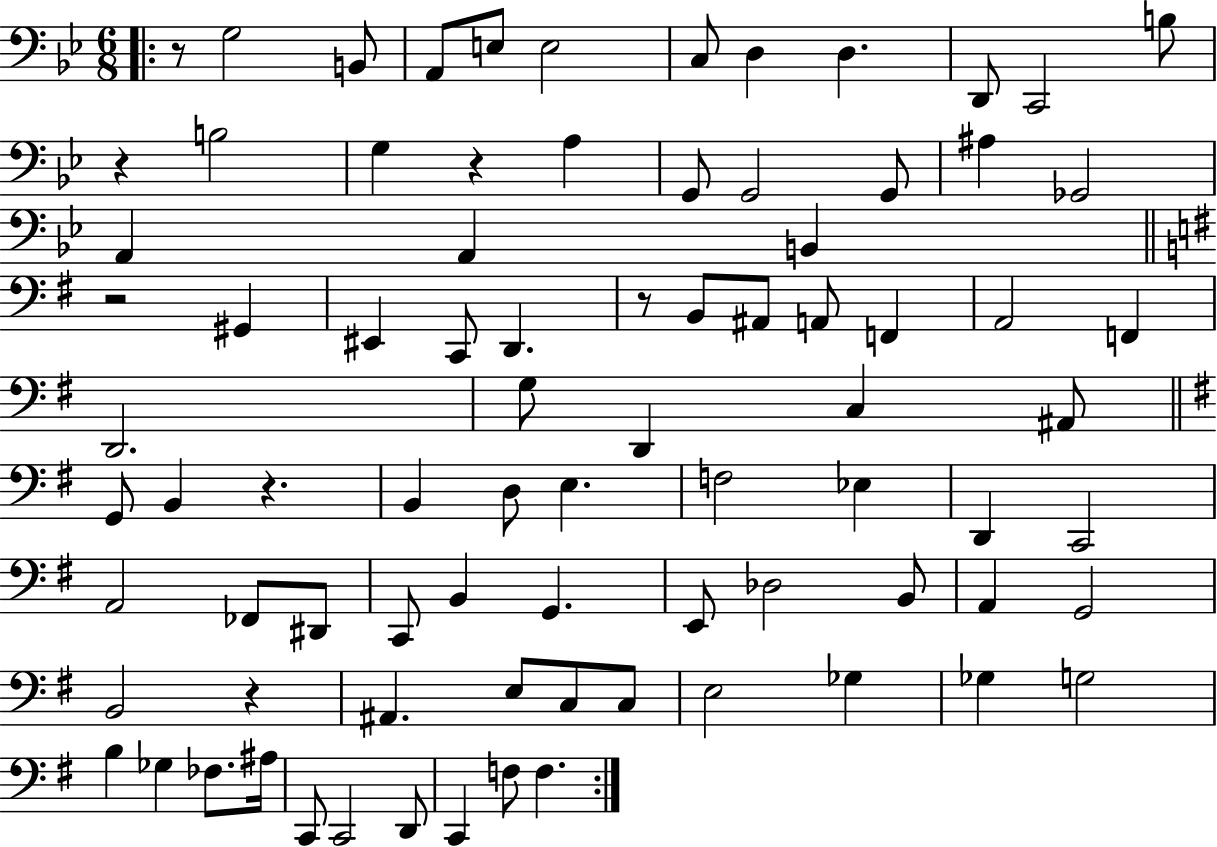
R/e G3/h B2/e A2/e E3/e E3/h C3/e D3/q D3/q. D2/e C2/h B3/e R/q B3/h G3/q R/q A3/q G2/e G2/h G2/e A#3/q Gb2/h A2/q A2/q B2/q R/h G#2/q E#2/q C2/e D2/q. R/e B2/e A#2/e A2/e F2/q A2/h F2/q D2/h. G3/e D2/q C3/q A#2/e G2/e B2/q R/q. B2/q D3/e E3/q. F3/h Eb3/q D2/q C2/h A2/h Fb2/e D#2/e C2/e B2/q G2/q. E2/e Db3/h B2/e A2/q G2/h B2/h R/q A#2/q. E3/e C3/e C3/e E3/h Gb3/q Gb3/q G3/h B3/q Gb3/q Fb3/e. A#3/s C2/e C2/h D2/e C2/q F3/e F3/q.